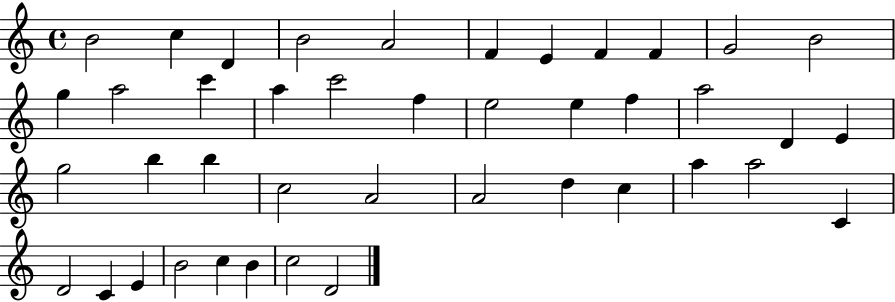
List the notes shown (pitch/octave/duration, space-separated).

B4/h C5/q D4/q B4/h A4/h F4/q E4/q F4/q F4/q G4/h B4/h G5/q A5/h C6/q A5/q C6/h F5/q E5/h E5/q F5/q A5/h D4/q E4/q G5/h B5/q B5/q C5/h A4/h A4/h D5/q C5/q A5/q A5/h C4/q D4/h C4/q E4/q B4/h C5/q B4/q C5/h D4/h